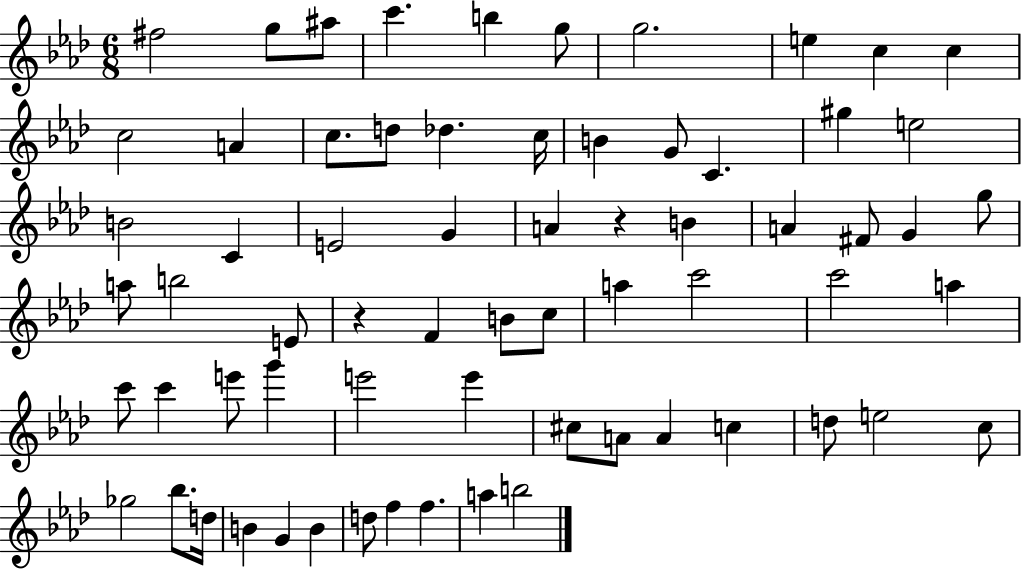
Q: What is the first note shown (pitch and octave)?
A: F#5